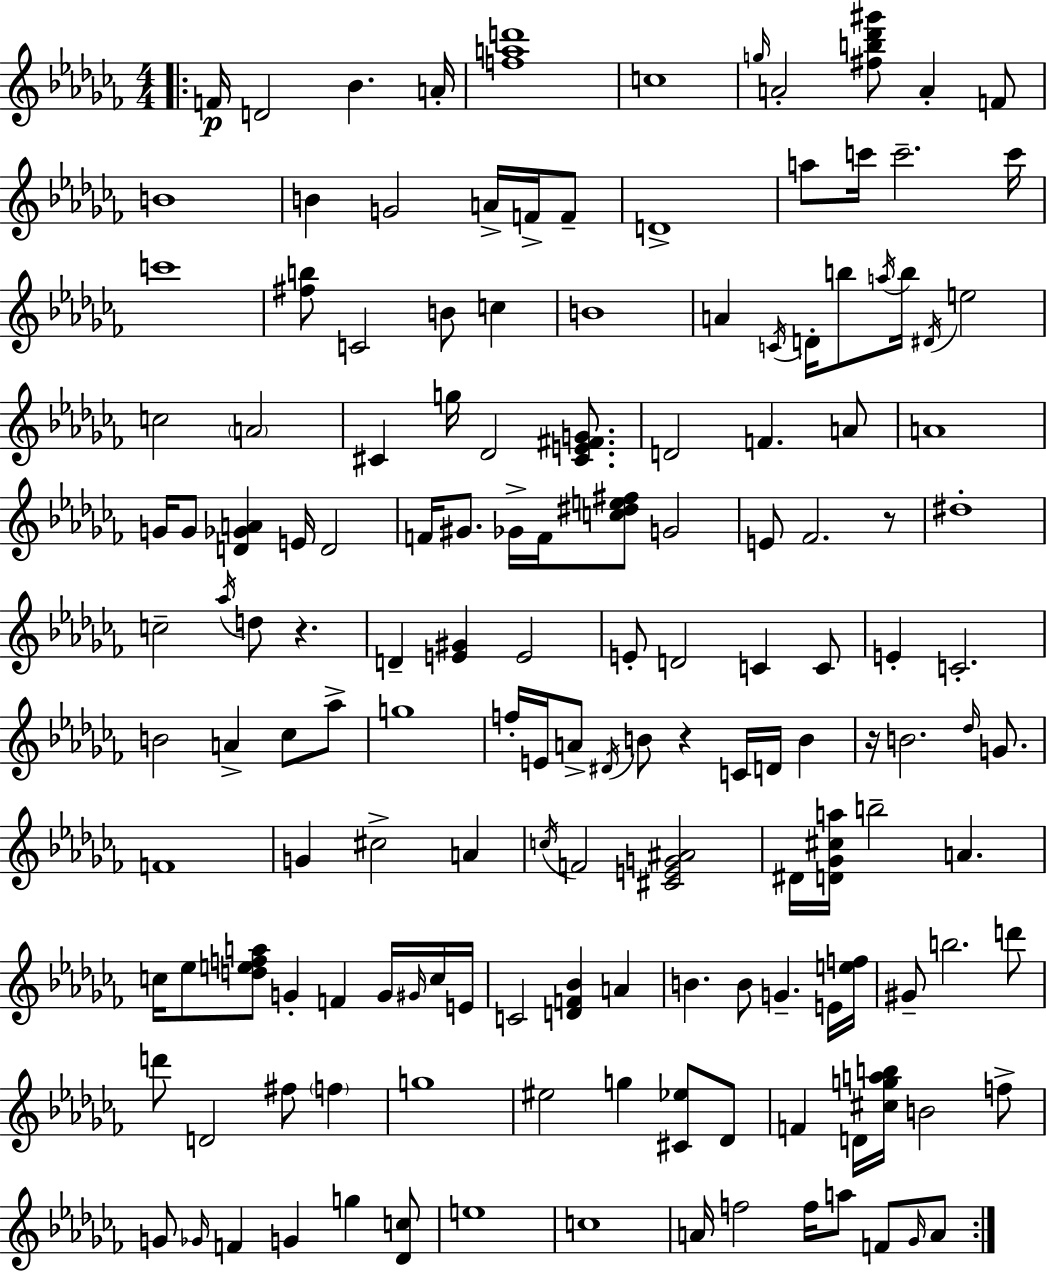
X:1
T:
M:4/4
L:1/8
K:Abm
|: !p!=F/2 =D4 B3 .=A/2 | [=f=a=d']8 | =c8 | {=g/2} .=A4 [^f=bd'^g'] .=A2 =F |
=B8 | =B2 =G4 !accent!=A/2 !accent!=F/2 !tenuto!=F | !accent!=D8 | =a =c'/2 !tenuto!=c'6 =c'/2 |
=c'8 | [^f=b] =C4 =B =c2 | =B8 | =A2 {/=C/2} .=D/2 =b {/=a/2} =b/2 {/^D/2} =e4 |
=c4 =A4 | ^C2 =g/2 D4 [^C=E^F=G]3/2 | =D4 =F3 =A | =A8 |
=G/2 =G [=D_G=A]2 =E/2 =D4 | =F/2 ^G3/2 !accent!_G/2 =F/2 [=c^d=e^f] =G4 | =E F6 z | .^d8 |
!tenuto!=c4 {/a/2} =d z3 | !tenuto!=D2 [=E^G]2 =E4 | .=E =D4 =C2 =C | .=E2 .=C6 |
=B4 !accent!=A2 c !accent!_a | =g8 | .=f/2 =E/2 !accent!=A {/^D/2} =B z2 =C/2 =D/2 =B2 | z/2 =B6 {d/2} =G3/2 |
=F8 | =G2 !accent!^c4 =A2 | {/=c/2} =F4 [^C=E=G^A]4 | ^D/2 [=DG^c=a]/2 !tenuto!=b4 =A3 |
=c/2 e [=d=e=f=a] .=G2 =F2 =G/2 {^G/2} =c/2 =E/2 | =C4 [=D=FB]2 =A2 | =B3 =B !tenuto!=G3 =E/2 [=e=f]/2 | !tenuto!^G =b6 =d' |
=d' =D4 ^f =f2 | =g8 | ^e4 =g2 [^C_e] D | =F2 =D/2 [^c=g=a=b]/2 =B4 !accent!=f |
=G {_G/2} =F2 =G2 =g2 [D=c] | =e8 | =c8 | =A/2 =f4 =f/2 =a =F {G/2} =A :|